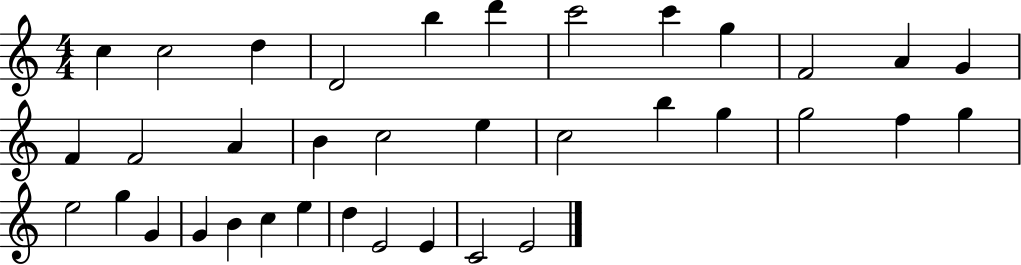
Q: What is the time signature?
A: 4/4